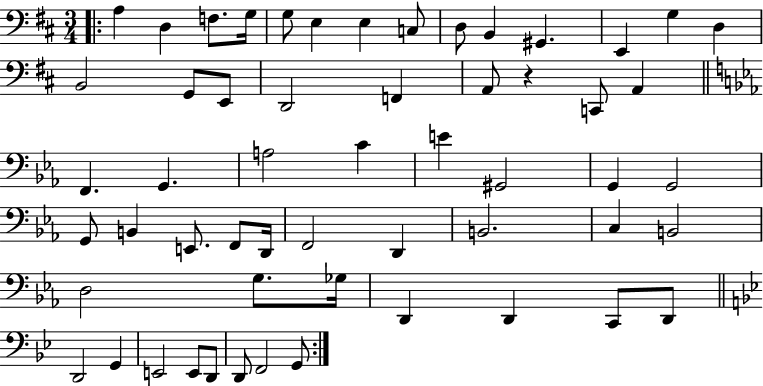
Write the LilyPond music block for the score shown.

{
  \clef bass
  \numericTimeSignature
  \time 3/4
  \key d \major
  \repeat volta 2 { \bar ".|:" a4 d4 f8. g16 | g8 e4 e4 c8 | d8 b,4 gis,4. | e,4 g4 d4 | \break b,2 g,8 e,8 | d,2 f,4 | a,8 r4 c,8 a,4 | \bar "||" \break \key c \minor f,4. g,4. | a2 c'4 | e'4 gis,2 | g,4 g,2 | \break g,8 b,4 e,8. f,8 d,16 | f,2 d,4 | b,2. | c4 b,2 | \break d2 g8. ges16 | d,4 d,4 c,8 d,8 | \bar "||" \break \key bes \major d,2 g,4 | e,2 e,8 d,8 | d,8 f,2 g,8 | }
}